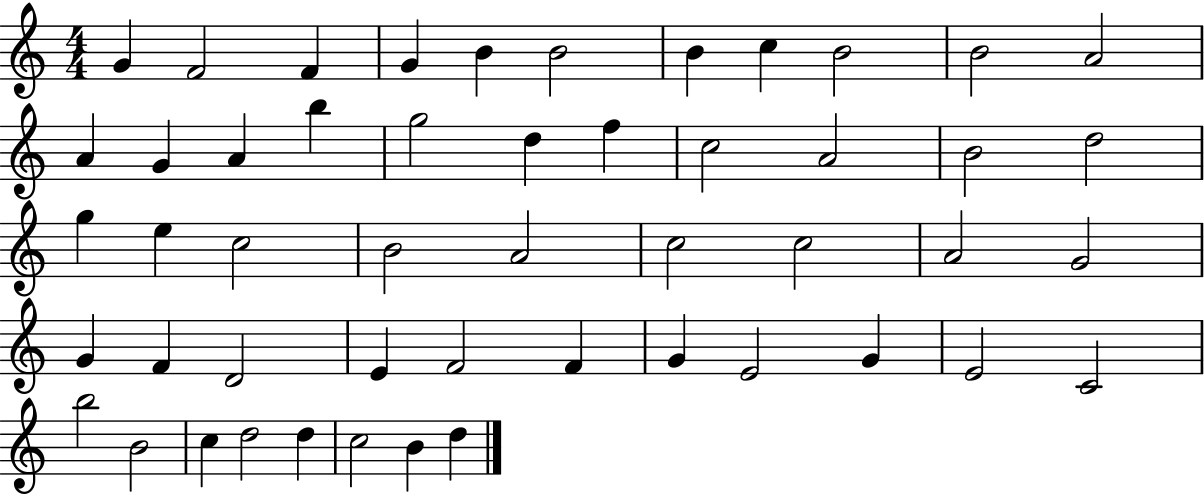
{
  \clef treble
  \numericTimeSignature
  \time 4/4
  \key c \major
  g'4 f'2 f'4 | g'4 b'4 b'2 | b'4 c''4 b'2 | b'2 a'2 | \break a'4 g'4 a'4 b''4 | g''2 d''4 f''4 | c''2 a'2 | b'2 d''2 | \break g''4 e''4 c''2 | b'2 a'2 | c''2 c''2 | a'2 g'2 | \break g'4 f'4 d'2 | e'4 f'2 f'4 | g'4 e'2 g'4 | e'2 c'2 | \break b''2 b'2 | c''4 d''2 d''4 | c''2 b'4 d''4 | \bar "|."
}